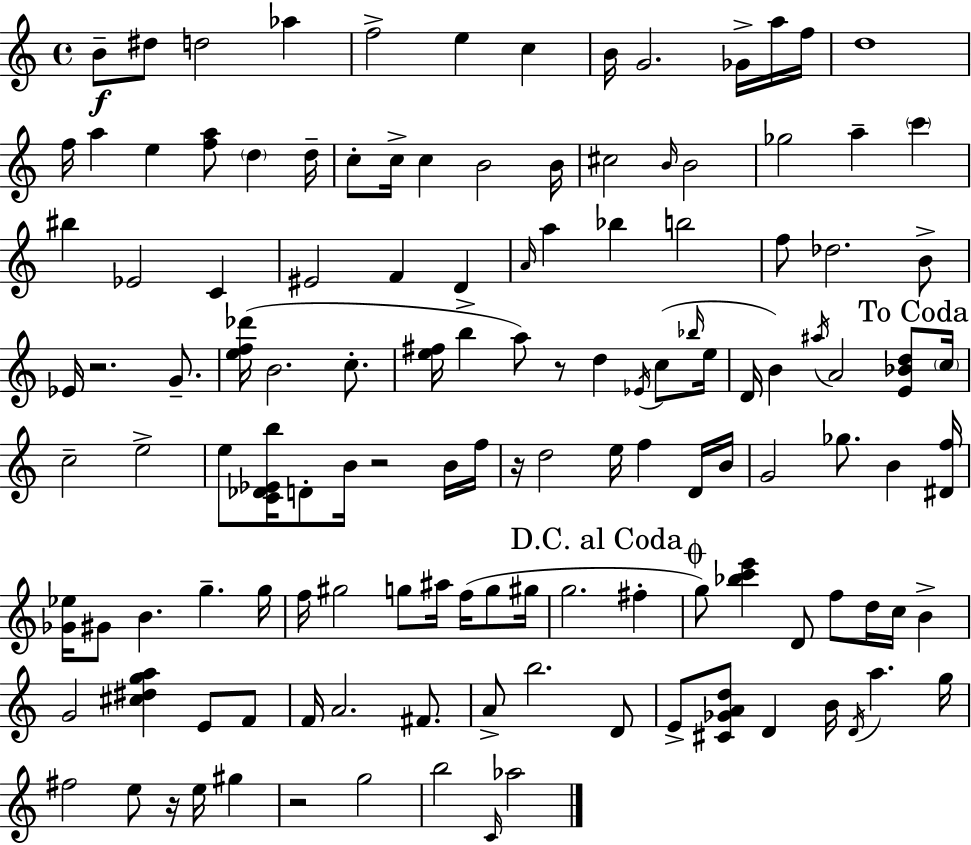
X:1
T:
M:C
L:1/8
K:Am
!f!!tenuto!B ^d =d4 _a2 | !accent!f4 e2 c2 | B/2 G6 !accent!_G/2 a/2 f/2 | d8 |
f/2 a2 e2 [fa] d2 !tenuto!d/2 | .c !accent!c/2 c2 B4 B/2 | ^c4 {B/2} B4 | _g4 !tenuto!a2 c'2 |
^b2 _E4 C2 | ^E4 F2 D2 | {A/2} a2 _b2 =b4 | f _d6 !accent!B |
_E/2 z6 !tenuto!G3/2 | ([ef_d']/2 B6 .c3/2 | [e^f]/2 !accent!b2 a) z d2 {/_E/2} (c {_b/2} =e/2 | D/2 B2) {/^a/2} =A4 [E_Bd] c/2 "^To Coda"|
!tenuto!c4 !accent!e4 | e [C_D_Eb]/2 .=D B/2 z4 B/2 f/2 | z/2 d4 e/2 f2 D/2 B/2 | G4 _g3/2 B2 [^Df]/2 |
[_G_e]/2 ^G B3 !tenuto!=g3 =g/2 | f/2 ^g4 =g ^a/2 (f/2 =g ^g/2 | g6 .^f2 "^D.C. al Coda"| !coda!g) [_bc'e']2 D f d/2 c/2 !accent!=B2 |
G4 [^c^dga]2 E F | F/2 A6 ^F3/2 | !accent!A b6 D | !accent!E [^C_GAd] D2 B/2 {/D/2} a3 =g/2 |
^f4 e z/2 e/2 ^g2 | z4 g4 | b4 {C/2} _a4 |]